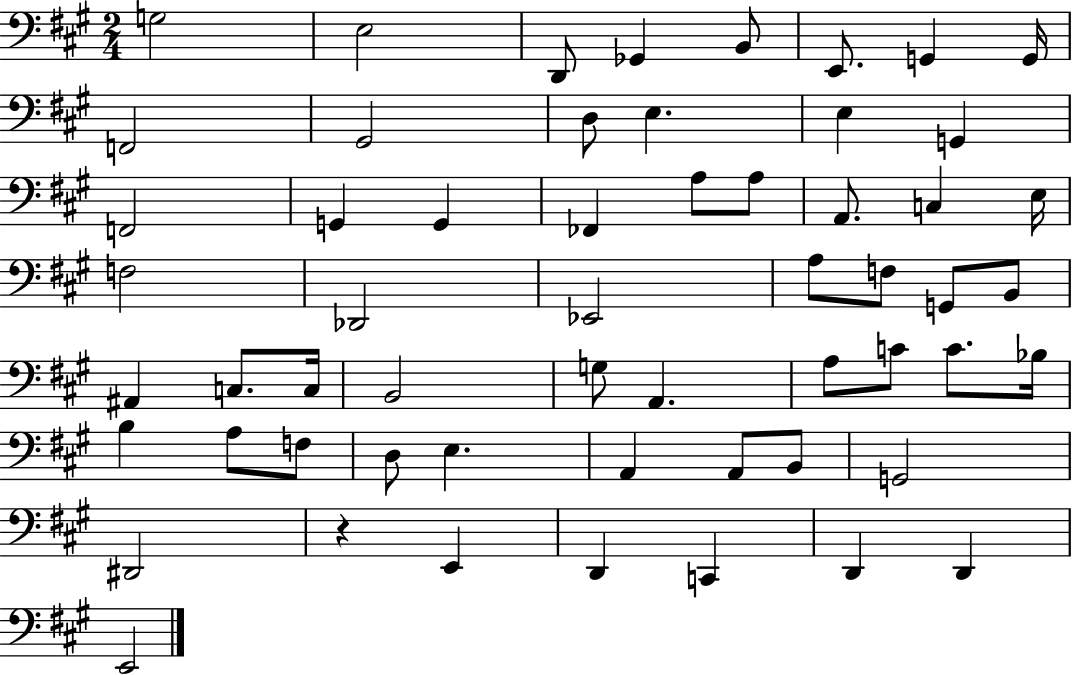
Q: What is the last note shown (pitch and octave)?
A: E2